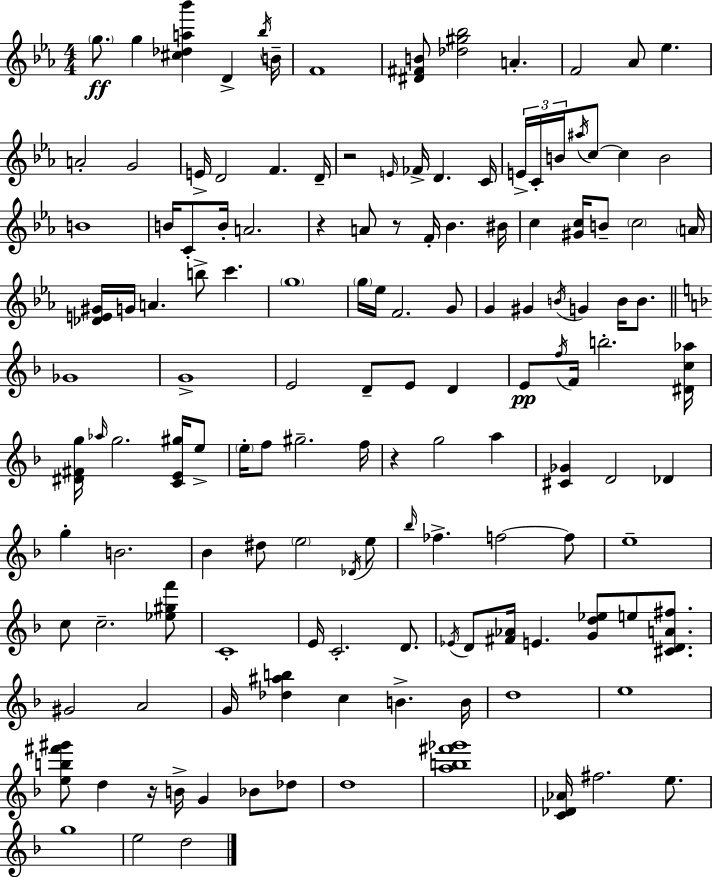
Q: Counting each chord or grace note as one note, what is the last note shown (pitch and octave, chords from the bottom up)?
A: D5